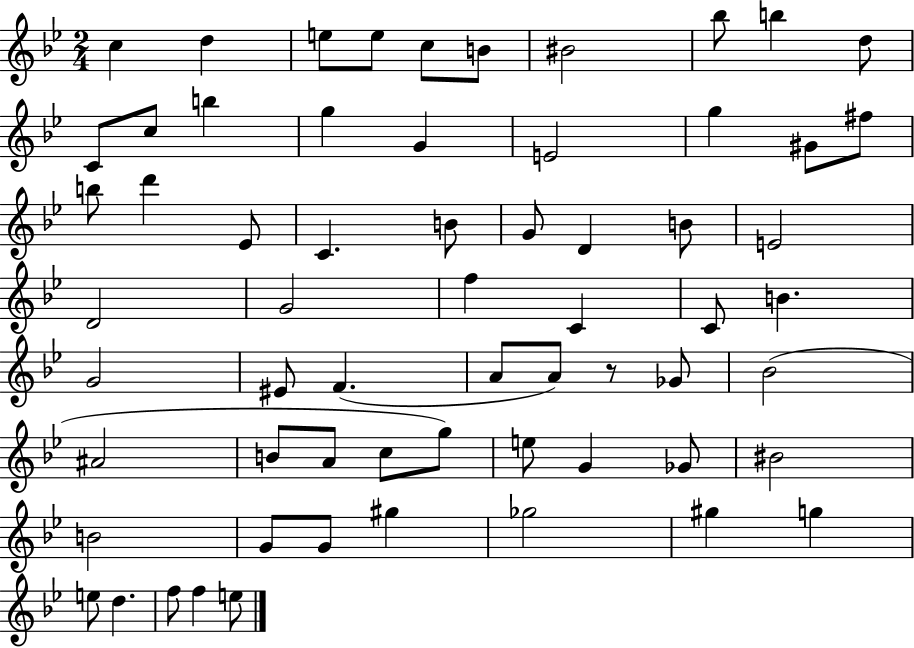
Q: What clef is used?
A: treble